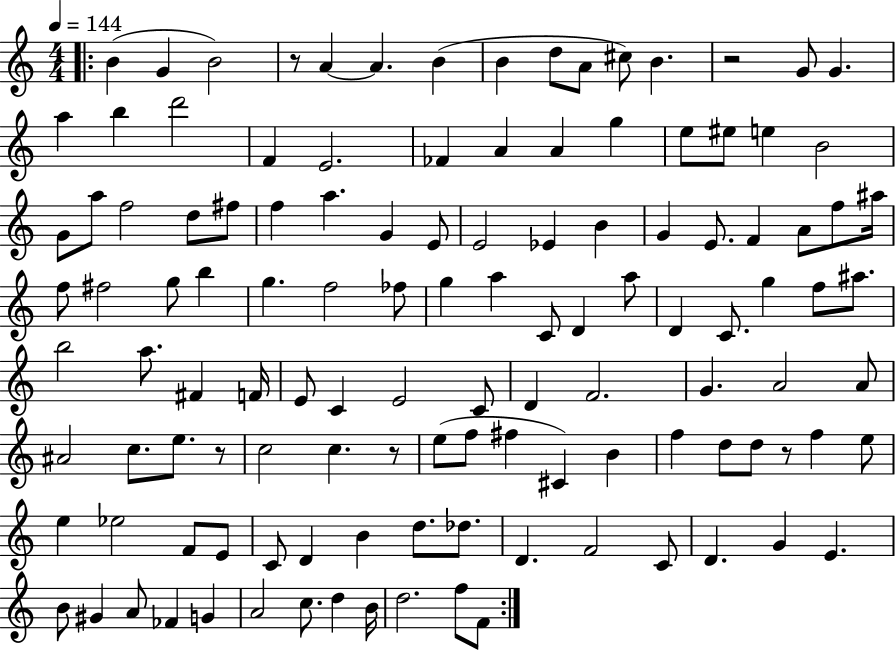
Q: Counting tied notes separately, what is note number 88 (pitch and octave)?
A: F5